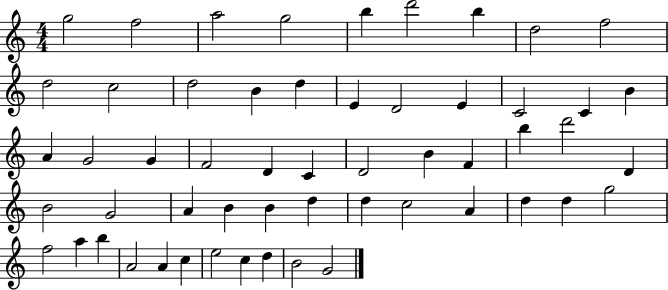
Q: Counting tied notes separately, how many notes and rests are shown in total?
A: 55